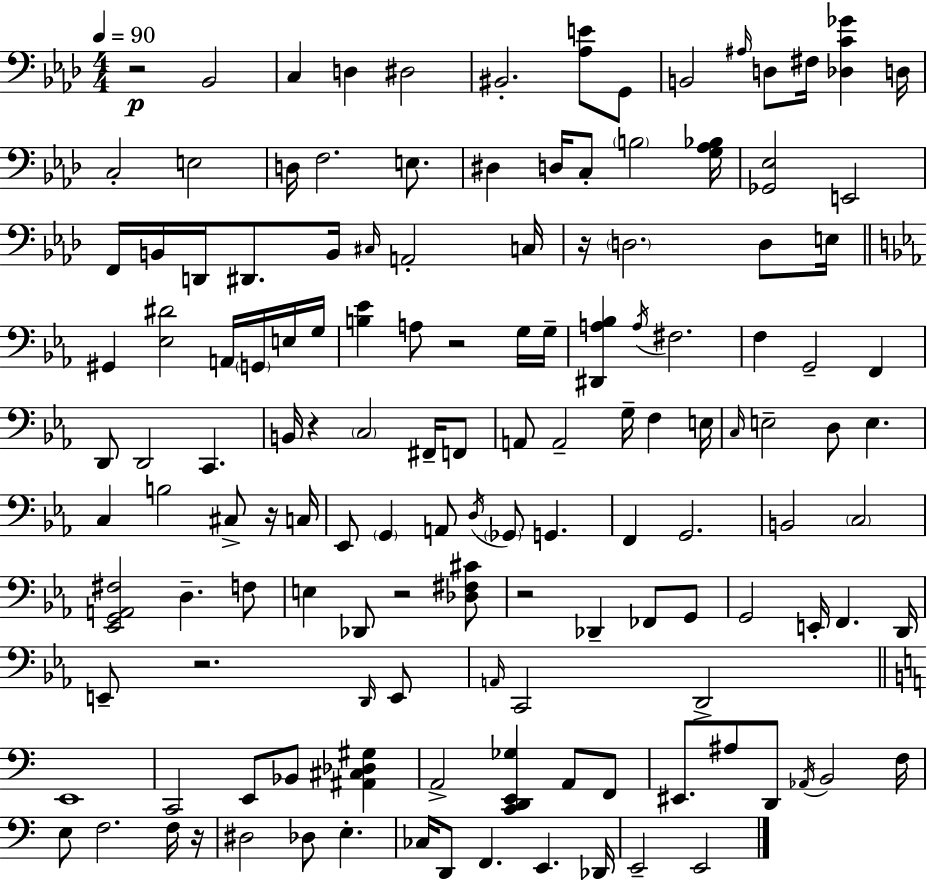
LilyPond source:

{
  \clef bass
  \numericTimeSignature
  \time 4/4
  \key f \minor
  \tempo 4 = 90
  r2\p bes,2 | c4 d4 dis2 | bis,2.-. <aes e'>8 g,8 | b,2 \grace { ais16 } d8 fis16 <des c' ges'>4 d16 | \break c2-. e2 | d16 f2. e8. | dis4 d16 c8-. \parenthesize b2 <g aes bes>16 | <ges, ees>2 e,2 | \break f,16 b,16 d,16 dis,8. b,16 \grace { cis16 } a,2-. c16 | r16 \parenthesize d2. d8 e16 | \bar "||" \break \key c \minor gis,4 <ees dis'>2 a,16 \parenthesize g,16 e16 g16 | <b ees'>4 a8 r2 g16 g16-- | <dis, a bes>4 \acciaccatura { a16 } fis2. | f4 g,2-- f,4 | \break d,8 d,2 c,4. | b,16 r4 \parenthesize c2 fis,16-- f,8 | a,8 a,2-- g16-- f4 e16 | \grace { c16 } e2-- d8 e4. | \break c4 b2 cis8-> r16 c16 | ees,8 \parenthesize g,4 a,8 \acciaccatura { d16 } \parenthesize ges,8 g,4. | f,4 g,2. | b,2 \parenthesize c2 | \break <ees, g, a, fis>2 d4.-- f8 | e4 des,8 r2 <des fis cis'>8 | r2 des,4-- fes,8 g,8 | g,2 e,16-. f,4. d,16 | \break e,8-- r2. \grace { d,16 } e,8 | \grace { a,16 } c,2 d,2-> | \bar "||" \break \key c \major e,1 | c,2 e,8 bes,8 <ais, cis des gis>4 | a,2-> <c, d, e, ges>4 a,8 f,8 | eis,8. ais8 d,8 \acciaccatura { aes,16 } b,2 f16 | \break e8 f2. f16 r16 | dis2 des8 e4.-. | ces16 d,8 f,4. e,4. des,16 | e,2-- e,2 | \break \bar "|."
}